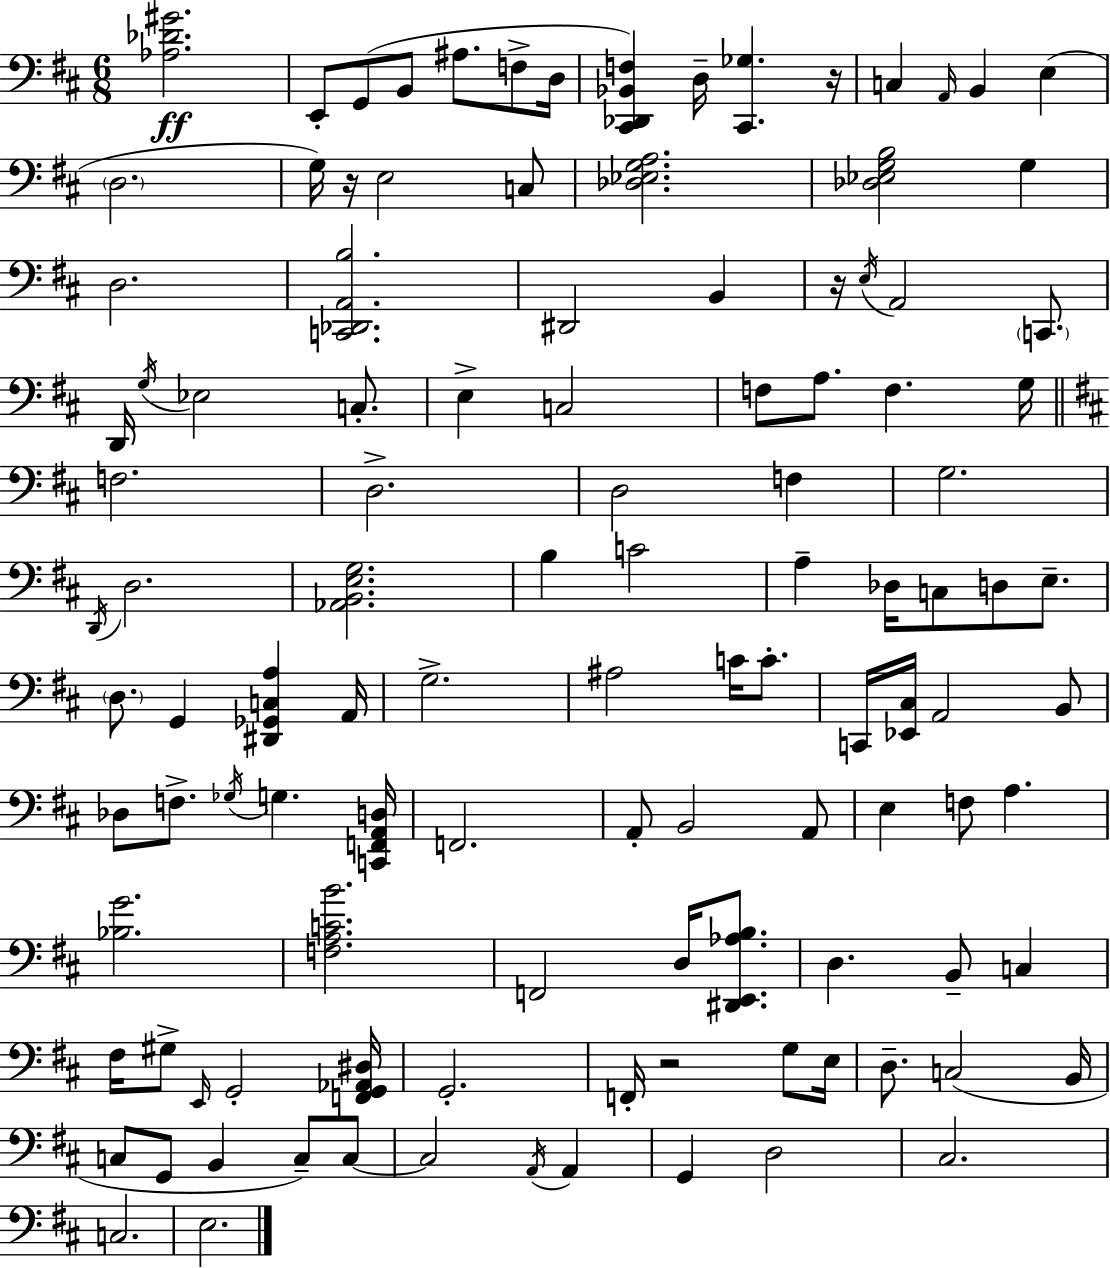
{
  \clef bass
  \numericTimeSignature
  \time 6/8
  \key d \major
  <aes des' gis'>2.\ff | e,8-. g,8( b,8 ais8. f8-> d16 | <cis, des, bes, f>4) d16-- <cis, ges>4. r16 | c4 \grace { a,16 } b,4 e4( | \break \parenthesize d2. | g16) r16 e2 c8 | <des ees g a>2. | <des ees g b>2 g4 | \break d2. | <c, des, a, b>2. | dis,2 b,4 | r16 \acciaccatura { e16 } a,2 \parenthesize c,8. | \break d,16 \acciaccatura { g16 } ees2 c8.-. | e4-> c2 | f8 a8. f4. g16 | \bar "||" \break \key b \minor f2. | d2.-> | d2 f4 | g2. | \break \acciaccatura { d,16 } d2. | <aes, b, e g>2. | b4 c'2 | a4-- des16 c8 d8 e8.-- | \break \parenthesize d8. g,4 <dis, ges, c a>4 a,16 | g2.-> | ais2 c'16 c'8.-. | c,16 <ees, cis>16 a,2 b,8 | \break des8 f8.-> \acciaccatura { ges16 } g4. <c, f, a, d>16 | f,2. | a,8-. b,2 a,8 | e4 f8 a4. | \break <bes g'>2. | <f a c' b'>2. | f,2 d16 <dis, e, aes b>8. | d4. b,8-- c4 | \break fis16 gis8-> \grace { e,16 } g,2-. <f, g, aes, dis>16 | g,2.-. | f,16-. r2 g8 e16 | d8.-- c2( b,16 | \break c8 g,8 b,4 c8--) c8~ | c2 \acciaccatura { a,16 } a,4 | g,4 d2 | cis2. | \break c2. | e2. | \bar "|."
}